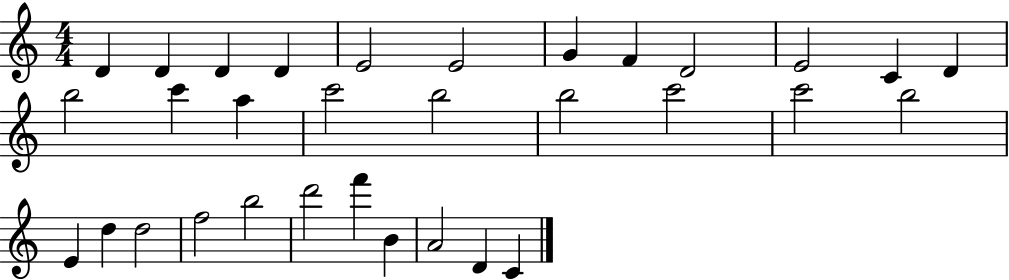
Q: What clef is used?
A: treble